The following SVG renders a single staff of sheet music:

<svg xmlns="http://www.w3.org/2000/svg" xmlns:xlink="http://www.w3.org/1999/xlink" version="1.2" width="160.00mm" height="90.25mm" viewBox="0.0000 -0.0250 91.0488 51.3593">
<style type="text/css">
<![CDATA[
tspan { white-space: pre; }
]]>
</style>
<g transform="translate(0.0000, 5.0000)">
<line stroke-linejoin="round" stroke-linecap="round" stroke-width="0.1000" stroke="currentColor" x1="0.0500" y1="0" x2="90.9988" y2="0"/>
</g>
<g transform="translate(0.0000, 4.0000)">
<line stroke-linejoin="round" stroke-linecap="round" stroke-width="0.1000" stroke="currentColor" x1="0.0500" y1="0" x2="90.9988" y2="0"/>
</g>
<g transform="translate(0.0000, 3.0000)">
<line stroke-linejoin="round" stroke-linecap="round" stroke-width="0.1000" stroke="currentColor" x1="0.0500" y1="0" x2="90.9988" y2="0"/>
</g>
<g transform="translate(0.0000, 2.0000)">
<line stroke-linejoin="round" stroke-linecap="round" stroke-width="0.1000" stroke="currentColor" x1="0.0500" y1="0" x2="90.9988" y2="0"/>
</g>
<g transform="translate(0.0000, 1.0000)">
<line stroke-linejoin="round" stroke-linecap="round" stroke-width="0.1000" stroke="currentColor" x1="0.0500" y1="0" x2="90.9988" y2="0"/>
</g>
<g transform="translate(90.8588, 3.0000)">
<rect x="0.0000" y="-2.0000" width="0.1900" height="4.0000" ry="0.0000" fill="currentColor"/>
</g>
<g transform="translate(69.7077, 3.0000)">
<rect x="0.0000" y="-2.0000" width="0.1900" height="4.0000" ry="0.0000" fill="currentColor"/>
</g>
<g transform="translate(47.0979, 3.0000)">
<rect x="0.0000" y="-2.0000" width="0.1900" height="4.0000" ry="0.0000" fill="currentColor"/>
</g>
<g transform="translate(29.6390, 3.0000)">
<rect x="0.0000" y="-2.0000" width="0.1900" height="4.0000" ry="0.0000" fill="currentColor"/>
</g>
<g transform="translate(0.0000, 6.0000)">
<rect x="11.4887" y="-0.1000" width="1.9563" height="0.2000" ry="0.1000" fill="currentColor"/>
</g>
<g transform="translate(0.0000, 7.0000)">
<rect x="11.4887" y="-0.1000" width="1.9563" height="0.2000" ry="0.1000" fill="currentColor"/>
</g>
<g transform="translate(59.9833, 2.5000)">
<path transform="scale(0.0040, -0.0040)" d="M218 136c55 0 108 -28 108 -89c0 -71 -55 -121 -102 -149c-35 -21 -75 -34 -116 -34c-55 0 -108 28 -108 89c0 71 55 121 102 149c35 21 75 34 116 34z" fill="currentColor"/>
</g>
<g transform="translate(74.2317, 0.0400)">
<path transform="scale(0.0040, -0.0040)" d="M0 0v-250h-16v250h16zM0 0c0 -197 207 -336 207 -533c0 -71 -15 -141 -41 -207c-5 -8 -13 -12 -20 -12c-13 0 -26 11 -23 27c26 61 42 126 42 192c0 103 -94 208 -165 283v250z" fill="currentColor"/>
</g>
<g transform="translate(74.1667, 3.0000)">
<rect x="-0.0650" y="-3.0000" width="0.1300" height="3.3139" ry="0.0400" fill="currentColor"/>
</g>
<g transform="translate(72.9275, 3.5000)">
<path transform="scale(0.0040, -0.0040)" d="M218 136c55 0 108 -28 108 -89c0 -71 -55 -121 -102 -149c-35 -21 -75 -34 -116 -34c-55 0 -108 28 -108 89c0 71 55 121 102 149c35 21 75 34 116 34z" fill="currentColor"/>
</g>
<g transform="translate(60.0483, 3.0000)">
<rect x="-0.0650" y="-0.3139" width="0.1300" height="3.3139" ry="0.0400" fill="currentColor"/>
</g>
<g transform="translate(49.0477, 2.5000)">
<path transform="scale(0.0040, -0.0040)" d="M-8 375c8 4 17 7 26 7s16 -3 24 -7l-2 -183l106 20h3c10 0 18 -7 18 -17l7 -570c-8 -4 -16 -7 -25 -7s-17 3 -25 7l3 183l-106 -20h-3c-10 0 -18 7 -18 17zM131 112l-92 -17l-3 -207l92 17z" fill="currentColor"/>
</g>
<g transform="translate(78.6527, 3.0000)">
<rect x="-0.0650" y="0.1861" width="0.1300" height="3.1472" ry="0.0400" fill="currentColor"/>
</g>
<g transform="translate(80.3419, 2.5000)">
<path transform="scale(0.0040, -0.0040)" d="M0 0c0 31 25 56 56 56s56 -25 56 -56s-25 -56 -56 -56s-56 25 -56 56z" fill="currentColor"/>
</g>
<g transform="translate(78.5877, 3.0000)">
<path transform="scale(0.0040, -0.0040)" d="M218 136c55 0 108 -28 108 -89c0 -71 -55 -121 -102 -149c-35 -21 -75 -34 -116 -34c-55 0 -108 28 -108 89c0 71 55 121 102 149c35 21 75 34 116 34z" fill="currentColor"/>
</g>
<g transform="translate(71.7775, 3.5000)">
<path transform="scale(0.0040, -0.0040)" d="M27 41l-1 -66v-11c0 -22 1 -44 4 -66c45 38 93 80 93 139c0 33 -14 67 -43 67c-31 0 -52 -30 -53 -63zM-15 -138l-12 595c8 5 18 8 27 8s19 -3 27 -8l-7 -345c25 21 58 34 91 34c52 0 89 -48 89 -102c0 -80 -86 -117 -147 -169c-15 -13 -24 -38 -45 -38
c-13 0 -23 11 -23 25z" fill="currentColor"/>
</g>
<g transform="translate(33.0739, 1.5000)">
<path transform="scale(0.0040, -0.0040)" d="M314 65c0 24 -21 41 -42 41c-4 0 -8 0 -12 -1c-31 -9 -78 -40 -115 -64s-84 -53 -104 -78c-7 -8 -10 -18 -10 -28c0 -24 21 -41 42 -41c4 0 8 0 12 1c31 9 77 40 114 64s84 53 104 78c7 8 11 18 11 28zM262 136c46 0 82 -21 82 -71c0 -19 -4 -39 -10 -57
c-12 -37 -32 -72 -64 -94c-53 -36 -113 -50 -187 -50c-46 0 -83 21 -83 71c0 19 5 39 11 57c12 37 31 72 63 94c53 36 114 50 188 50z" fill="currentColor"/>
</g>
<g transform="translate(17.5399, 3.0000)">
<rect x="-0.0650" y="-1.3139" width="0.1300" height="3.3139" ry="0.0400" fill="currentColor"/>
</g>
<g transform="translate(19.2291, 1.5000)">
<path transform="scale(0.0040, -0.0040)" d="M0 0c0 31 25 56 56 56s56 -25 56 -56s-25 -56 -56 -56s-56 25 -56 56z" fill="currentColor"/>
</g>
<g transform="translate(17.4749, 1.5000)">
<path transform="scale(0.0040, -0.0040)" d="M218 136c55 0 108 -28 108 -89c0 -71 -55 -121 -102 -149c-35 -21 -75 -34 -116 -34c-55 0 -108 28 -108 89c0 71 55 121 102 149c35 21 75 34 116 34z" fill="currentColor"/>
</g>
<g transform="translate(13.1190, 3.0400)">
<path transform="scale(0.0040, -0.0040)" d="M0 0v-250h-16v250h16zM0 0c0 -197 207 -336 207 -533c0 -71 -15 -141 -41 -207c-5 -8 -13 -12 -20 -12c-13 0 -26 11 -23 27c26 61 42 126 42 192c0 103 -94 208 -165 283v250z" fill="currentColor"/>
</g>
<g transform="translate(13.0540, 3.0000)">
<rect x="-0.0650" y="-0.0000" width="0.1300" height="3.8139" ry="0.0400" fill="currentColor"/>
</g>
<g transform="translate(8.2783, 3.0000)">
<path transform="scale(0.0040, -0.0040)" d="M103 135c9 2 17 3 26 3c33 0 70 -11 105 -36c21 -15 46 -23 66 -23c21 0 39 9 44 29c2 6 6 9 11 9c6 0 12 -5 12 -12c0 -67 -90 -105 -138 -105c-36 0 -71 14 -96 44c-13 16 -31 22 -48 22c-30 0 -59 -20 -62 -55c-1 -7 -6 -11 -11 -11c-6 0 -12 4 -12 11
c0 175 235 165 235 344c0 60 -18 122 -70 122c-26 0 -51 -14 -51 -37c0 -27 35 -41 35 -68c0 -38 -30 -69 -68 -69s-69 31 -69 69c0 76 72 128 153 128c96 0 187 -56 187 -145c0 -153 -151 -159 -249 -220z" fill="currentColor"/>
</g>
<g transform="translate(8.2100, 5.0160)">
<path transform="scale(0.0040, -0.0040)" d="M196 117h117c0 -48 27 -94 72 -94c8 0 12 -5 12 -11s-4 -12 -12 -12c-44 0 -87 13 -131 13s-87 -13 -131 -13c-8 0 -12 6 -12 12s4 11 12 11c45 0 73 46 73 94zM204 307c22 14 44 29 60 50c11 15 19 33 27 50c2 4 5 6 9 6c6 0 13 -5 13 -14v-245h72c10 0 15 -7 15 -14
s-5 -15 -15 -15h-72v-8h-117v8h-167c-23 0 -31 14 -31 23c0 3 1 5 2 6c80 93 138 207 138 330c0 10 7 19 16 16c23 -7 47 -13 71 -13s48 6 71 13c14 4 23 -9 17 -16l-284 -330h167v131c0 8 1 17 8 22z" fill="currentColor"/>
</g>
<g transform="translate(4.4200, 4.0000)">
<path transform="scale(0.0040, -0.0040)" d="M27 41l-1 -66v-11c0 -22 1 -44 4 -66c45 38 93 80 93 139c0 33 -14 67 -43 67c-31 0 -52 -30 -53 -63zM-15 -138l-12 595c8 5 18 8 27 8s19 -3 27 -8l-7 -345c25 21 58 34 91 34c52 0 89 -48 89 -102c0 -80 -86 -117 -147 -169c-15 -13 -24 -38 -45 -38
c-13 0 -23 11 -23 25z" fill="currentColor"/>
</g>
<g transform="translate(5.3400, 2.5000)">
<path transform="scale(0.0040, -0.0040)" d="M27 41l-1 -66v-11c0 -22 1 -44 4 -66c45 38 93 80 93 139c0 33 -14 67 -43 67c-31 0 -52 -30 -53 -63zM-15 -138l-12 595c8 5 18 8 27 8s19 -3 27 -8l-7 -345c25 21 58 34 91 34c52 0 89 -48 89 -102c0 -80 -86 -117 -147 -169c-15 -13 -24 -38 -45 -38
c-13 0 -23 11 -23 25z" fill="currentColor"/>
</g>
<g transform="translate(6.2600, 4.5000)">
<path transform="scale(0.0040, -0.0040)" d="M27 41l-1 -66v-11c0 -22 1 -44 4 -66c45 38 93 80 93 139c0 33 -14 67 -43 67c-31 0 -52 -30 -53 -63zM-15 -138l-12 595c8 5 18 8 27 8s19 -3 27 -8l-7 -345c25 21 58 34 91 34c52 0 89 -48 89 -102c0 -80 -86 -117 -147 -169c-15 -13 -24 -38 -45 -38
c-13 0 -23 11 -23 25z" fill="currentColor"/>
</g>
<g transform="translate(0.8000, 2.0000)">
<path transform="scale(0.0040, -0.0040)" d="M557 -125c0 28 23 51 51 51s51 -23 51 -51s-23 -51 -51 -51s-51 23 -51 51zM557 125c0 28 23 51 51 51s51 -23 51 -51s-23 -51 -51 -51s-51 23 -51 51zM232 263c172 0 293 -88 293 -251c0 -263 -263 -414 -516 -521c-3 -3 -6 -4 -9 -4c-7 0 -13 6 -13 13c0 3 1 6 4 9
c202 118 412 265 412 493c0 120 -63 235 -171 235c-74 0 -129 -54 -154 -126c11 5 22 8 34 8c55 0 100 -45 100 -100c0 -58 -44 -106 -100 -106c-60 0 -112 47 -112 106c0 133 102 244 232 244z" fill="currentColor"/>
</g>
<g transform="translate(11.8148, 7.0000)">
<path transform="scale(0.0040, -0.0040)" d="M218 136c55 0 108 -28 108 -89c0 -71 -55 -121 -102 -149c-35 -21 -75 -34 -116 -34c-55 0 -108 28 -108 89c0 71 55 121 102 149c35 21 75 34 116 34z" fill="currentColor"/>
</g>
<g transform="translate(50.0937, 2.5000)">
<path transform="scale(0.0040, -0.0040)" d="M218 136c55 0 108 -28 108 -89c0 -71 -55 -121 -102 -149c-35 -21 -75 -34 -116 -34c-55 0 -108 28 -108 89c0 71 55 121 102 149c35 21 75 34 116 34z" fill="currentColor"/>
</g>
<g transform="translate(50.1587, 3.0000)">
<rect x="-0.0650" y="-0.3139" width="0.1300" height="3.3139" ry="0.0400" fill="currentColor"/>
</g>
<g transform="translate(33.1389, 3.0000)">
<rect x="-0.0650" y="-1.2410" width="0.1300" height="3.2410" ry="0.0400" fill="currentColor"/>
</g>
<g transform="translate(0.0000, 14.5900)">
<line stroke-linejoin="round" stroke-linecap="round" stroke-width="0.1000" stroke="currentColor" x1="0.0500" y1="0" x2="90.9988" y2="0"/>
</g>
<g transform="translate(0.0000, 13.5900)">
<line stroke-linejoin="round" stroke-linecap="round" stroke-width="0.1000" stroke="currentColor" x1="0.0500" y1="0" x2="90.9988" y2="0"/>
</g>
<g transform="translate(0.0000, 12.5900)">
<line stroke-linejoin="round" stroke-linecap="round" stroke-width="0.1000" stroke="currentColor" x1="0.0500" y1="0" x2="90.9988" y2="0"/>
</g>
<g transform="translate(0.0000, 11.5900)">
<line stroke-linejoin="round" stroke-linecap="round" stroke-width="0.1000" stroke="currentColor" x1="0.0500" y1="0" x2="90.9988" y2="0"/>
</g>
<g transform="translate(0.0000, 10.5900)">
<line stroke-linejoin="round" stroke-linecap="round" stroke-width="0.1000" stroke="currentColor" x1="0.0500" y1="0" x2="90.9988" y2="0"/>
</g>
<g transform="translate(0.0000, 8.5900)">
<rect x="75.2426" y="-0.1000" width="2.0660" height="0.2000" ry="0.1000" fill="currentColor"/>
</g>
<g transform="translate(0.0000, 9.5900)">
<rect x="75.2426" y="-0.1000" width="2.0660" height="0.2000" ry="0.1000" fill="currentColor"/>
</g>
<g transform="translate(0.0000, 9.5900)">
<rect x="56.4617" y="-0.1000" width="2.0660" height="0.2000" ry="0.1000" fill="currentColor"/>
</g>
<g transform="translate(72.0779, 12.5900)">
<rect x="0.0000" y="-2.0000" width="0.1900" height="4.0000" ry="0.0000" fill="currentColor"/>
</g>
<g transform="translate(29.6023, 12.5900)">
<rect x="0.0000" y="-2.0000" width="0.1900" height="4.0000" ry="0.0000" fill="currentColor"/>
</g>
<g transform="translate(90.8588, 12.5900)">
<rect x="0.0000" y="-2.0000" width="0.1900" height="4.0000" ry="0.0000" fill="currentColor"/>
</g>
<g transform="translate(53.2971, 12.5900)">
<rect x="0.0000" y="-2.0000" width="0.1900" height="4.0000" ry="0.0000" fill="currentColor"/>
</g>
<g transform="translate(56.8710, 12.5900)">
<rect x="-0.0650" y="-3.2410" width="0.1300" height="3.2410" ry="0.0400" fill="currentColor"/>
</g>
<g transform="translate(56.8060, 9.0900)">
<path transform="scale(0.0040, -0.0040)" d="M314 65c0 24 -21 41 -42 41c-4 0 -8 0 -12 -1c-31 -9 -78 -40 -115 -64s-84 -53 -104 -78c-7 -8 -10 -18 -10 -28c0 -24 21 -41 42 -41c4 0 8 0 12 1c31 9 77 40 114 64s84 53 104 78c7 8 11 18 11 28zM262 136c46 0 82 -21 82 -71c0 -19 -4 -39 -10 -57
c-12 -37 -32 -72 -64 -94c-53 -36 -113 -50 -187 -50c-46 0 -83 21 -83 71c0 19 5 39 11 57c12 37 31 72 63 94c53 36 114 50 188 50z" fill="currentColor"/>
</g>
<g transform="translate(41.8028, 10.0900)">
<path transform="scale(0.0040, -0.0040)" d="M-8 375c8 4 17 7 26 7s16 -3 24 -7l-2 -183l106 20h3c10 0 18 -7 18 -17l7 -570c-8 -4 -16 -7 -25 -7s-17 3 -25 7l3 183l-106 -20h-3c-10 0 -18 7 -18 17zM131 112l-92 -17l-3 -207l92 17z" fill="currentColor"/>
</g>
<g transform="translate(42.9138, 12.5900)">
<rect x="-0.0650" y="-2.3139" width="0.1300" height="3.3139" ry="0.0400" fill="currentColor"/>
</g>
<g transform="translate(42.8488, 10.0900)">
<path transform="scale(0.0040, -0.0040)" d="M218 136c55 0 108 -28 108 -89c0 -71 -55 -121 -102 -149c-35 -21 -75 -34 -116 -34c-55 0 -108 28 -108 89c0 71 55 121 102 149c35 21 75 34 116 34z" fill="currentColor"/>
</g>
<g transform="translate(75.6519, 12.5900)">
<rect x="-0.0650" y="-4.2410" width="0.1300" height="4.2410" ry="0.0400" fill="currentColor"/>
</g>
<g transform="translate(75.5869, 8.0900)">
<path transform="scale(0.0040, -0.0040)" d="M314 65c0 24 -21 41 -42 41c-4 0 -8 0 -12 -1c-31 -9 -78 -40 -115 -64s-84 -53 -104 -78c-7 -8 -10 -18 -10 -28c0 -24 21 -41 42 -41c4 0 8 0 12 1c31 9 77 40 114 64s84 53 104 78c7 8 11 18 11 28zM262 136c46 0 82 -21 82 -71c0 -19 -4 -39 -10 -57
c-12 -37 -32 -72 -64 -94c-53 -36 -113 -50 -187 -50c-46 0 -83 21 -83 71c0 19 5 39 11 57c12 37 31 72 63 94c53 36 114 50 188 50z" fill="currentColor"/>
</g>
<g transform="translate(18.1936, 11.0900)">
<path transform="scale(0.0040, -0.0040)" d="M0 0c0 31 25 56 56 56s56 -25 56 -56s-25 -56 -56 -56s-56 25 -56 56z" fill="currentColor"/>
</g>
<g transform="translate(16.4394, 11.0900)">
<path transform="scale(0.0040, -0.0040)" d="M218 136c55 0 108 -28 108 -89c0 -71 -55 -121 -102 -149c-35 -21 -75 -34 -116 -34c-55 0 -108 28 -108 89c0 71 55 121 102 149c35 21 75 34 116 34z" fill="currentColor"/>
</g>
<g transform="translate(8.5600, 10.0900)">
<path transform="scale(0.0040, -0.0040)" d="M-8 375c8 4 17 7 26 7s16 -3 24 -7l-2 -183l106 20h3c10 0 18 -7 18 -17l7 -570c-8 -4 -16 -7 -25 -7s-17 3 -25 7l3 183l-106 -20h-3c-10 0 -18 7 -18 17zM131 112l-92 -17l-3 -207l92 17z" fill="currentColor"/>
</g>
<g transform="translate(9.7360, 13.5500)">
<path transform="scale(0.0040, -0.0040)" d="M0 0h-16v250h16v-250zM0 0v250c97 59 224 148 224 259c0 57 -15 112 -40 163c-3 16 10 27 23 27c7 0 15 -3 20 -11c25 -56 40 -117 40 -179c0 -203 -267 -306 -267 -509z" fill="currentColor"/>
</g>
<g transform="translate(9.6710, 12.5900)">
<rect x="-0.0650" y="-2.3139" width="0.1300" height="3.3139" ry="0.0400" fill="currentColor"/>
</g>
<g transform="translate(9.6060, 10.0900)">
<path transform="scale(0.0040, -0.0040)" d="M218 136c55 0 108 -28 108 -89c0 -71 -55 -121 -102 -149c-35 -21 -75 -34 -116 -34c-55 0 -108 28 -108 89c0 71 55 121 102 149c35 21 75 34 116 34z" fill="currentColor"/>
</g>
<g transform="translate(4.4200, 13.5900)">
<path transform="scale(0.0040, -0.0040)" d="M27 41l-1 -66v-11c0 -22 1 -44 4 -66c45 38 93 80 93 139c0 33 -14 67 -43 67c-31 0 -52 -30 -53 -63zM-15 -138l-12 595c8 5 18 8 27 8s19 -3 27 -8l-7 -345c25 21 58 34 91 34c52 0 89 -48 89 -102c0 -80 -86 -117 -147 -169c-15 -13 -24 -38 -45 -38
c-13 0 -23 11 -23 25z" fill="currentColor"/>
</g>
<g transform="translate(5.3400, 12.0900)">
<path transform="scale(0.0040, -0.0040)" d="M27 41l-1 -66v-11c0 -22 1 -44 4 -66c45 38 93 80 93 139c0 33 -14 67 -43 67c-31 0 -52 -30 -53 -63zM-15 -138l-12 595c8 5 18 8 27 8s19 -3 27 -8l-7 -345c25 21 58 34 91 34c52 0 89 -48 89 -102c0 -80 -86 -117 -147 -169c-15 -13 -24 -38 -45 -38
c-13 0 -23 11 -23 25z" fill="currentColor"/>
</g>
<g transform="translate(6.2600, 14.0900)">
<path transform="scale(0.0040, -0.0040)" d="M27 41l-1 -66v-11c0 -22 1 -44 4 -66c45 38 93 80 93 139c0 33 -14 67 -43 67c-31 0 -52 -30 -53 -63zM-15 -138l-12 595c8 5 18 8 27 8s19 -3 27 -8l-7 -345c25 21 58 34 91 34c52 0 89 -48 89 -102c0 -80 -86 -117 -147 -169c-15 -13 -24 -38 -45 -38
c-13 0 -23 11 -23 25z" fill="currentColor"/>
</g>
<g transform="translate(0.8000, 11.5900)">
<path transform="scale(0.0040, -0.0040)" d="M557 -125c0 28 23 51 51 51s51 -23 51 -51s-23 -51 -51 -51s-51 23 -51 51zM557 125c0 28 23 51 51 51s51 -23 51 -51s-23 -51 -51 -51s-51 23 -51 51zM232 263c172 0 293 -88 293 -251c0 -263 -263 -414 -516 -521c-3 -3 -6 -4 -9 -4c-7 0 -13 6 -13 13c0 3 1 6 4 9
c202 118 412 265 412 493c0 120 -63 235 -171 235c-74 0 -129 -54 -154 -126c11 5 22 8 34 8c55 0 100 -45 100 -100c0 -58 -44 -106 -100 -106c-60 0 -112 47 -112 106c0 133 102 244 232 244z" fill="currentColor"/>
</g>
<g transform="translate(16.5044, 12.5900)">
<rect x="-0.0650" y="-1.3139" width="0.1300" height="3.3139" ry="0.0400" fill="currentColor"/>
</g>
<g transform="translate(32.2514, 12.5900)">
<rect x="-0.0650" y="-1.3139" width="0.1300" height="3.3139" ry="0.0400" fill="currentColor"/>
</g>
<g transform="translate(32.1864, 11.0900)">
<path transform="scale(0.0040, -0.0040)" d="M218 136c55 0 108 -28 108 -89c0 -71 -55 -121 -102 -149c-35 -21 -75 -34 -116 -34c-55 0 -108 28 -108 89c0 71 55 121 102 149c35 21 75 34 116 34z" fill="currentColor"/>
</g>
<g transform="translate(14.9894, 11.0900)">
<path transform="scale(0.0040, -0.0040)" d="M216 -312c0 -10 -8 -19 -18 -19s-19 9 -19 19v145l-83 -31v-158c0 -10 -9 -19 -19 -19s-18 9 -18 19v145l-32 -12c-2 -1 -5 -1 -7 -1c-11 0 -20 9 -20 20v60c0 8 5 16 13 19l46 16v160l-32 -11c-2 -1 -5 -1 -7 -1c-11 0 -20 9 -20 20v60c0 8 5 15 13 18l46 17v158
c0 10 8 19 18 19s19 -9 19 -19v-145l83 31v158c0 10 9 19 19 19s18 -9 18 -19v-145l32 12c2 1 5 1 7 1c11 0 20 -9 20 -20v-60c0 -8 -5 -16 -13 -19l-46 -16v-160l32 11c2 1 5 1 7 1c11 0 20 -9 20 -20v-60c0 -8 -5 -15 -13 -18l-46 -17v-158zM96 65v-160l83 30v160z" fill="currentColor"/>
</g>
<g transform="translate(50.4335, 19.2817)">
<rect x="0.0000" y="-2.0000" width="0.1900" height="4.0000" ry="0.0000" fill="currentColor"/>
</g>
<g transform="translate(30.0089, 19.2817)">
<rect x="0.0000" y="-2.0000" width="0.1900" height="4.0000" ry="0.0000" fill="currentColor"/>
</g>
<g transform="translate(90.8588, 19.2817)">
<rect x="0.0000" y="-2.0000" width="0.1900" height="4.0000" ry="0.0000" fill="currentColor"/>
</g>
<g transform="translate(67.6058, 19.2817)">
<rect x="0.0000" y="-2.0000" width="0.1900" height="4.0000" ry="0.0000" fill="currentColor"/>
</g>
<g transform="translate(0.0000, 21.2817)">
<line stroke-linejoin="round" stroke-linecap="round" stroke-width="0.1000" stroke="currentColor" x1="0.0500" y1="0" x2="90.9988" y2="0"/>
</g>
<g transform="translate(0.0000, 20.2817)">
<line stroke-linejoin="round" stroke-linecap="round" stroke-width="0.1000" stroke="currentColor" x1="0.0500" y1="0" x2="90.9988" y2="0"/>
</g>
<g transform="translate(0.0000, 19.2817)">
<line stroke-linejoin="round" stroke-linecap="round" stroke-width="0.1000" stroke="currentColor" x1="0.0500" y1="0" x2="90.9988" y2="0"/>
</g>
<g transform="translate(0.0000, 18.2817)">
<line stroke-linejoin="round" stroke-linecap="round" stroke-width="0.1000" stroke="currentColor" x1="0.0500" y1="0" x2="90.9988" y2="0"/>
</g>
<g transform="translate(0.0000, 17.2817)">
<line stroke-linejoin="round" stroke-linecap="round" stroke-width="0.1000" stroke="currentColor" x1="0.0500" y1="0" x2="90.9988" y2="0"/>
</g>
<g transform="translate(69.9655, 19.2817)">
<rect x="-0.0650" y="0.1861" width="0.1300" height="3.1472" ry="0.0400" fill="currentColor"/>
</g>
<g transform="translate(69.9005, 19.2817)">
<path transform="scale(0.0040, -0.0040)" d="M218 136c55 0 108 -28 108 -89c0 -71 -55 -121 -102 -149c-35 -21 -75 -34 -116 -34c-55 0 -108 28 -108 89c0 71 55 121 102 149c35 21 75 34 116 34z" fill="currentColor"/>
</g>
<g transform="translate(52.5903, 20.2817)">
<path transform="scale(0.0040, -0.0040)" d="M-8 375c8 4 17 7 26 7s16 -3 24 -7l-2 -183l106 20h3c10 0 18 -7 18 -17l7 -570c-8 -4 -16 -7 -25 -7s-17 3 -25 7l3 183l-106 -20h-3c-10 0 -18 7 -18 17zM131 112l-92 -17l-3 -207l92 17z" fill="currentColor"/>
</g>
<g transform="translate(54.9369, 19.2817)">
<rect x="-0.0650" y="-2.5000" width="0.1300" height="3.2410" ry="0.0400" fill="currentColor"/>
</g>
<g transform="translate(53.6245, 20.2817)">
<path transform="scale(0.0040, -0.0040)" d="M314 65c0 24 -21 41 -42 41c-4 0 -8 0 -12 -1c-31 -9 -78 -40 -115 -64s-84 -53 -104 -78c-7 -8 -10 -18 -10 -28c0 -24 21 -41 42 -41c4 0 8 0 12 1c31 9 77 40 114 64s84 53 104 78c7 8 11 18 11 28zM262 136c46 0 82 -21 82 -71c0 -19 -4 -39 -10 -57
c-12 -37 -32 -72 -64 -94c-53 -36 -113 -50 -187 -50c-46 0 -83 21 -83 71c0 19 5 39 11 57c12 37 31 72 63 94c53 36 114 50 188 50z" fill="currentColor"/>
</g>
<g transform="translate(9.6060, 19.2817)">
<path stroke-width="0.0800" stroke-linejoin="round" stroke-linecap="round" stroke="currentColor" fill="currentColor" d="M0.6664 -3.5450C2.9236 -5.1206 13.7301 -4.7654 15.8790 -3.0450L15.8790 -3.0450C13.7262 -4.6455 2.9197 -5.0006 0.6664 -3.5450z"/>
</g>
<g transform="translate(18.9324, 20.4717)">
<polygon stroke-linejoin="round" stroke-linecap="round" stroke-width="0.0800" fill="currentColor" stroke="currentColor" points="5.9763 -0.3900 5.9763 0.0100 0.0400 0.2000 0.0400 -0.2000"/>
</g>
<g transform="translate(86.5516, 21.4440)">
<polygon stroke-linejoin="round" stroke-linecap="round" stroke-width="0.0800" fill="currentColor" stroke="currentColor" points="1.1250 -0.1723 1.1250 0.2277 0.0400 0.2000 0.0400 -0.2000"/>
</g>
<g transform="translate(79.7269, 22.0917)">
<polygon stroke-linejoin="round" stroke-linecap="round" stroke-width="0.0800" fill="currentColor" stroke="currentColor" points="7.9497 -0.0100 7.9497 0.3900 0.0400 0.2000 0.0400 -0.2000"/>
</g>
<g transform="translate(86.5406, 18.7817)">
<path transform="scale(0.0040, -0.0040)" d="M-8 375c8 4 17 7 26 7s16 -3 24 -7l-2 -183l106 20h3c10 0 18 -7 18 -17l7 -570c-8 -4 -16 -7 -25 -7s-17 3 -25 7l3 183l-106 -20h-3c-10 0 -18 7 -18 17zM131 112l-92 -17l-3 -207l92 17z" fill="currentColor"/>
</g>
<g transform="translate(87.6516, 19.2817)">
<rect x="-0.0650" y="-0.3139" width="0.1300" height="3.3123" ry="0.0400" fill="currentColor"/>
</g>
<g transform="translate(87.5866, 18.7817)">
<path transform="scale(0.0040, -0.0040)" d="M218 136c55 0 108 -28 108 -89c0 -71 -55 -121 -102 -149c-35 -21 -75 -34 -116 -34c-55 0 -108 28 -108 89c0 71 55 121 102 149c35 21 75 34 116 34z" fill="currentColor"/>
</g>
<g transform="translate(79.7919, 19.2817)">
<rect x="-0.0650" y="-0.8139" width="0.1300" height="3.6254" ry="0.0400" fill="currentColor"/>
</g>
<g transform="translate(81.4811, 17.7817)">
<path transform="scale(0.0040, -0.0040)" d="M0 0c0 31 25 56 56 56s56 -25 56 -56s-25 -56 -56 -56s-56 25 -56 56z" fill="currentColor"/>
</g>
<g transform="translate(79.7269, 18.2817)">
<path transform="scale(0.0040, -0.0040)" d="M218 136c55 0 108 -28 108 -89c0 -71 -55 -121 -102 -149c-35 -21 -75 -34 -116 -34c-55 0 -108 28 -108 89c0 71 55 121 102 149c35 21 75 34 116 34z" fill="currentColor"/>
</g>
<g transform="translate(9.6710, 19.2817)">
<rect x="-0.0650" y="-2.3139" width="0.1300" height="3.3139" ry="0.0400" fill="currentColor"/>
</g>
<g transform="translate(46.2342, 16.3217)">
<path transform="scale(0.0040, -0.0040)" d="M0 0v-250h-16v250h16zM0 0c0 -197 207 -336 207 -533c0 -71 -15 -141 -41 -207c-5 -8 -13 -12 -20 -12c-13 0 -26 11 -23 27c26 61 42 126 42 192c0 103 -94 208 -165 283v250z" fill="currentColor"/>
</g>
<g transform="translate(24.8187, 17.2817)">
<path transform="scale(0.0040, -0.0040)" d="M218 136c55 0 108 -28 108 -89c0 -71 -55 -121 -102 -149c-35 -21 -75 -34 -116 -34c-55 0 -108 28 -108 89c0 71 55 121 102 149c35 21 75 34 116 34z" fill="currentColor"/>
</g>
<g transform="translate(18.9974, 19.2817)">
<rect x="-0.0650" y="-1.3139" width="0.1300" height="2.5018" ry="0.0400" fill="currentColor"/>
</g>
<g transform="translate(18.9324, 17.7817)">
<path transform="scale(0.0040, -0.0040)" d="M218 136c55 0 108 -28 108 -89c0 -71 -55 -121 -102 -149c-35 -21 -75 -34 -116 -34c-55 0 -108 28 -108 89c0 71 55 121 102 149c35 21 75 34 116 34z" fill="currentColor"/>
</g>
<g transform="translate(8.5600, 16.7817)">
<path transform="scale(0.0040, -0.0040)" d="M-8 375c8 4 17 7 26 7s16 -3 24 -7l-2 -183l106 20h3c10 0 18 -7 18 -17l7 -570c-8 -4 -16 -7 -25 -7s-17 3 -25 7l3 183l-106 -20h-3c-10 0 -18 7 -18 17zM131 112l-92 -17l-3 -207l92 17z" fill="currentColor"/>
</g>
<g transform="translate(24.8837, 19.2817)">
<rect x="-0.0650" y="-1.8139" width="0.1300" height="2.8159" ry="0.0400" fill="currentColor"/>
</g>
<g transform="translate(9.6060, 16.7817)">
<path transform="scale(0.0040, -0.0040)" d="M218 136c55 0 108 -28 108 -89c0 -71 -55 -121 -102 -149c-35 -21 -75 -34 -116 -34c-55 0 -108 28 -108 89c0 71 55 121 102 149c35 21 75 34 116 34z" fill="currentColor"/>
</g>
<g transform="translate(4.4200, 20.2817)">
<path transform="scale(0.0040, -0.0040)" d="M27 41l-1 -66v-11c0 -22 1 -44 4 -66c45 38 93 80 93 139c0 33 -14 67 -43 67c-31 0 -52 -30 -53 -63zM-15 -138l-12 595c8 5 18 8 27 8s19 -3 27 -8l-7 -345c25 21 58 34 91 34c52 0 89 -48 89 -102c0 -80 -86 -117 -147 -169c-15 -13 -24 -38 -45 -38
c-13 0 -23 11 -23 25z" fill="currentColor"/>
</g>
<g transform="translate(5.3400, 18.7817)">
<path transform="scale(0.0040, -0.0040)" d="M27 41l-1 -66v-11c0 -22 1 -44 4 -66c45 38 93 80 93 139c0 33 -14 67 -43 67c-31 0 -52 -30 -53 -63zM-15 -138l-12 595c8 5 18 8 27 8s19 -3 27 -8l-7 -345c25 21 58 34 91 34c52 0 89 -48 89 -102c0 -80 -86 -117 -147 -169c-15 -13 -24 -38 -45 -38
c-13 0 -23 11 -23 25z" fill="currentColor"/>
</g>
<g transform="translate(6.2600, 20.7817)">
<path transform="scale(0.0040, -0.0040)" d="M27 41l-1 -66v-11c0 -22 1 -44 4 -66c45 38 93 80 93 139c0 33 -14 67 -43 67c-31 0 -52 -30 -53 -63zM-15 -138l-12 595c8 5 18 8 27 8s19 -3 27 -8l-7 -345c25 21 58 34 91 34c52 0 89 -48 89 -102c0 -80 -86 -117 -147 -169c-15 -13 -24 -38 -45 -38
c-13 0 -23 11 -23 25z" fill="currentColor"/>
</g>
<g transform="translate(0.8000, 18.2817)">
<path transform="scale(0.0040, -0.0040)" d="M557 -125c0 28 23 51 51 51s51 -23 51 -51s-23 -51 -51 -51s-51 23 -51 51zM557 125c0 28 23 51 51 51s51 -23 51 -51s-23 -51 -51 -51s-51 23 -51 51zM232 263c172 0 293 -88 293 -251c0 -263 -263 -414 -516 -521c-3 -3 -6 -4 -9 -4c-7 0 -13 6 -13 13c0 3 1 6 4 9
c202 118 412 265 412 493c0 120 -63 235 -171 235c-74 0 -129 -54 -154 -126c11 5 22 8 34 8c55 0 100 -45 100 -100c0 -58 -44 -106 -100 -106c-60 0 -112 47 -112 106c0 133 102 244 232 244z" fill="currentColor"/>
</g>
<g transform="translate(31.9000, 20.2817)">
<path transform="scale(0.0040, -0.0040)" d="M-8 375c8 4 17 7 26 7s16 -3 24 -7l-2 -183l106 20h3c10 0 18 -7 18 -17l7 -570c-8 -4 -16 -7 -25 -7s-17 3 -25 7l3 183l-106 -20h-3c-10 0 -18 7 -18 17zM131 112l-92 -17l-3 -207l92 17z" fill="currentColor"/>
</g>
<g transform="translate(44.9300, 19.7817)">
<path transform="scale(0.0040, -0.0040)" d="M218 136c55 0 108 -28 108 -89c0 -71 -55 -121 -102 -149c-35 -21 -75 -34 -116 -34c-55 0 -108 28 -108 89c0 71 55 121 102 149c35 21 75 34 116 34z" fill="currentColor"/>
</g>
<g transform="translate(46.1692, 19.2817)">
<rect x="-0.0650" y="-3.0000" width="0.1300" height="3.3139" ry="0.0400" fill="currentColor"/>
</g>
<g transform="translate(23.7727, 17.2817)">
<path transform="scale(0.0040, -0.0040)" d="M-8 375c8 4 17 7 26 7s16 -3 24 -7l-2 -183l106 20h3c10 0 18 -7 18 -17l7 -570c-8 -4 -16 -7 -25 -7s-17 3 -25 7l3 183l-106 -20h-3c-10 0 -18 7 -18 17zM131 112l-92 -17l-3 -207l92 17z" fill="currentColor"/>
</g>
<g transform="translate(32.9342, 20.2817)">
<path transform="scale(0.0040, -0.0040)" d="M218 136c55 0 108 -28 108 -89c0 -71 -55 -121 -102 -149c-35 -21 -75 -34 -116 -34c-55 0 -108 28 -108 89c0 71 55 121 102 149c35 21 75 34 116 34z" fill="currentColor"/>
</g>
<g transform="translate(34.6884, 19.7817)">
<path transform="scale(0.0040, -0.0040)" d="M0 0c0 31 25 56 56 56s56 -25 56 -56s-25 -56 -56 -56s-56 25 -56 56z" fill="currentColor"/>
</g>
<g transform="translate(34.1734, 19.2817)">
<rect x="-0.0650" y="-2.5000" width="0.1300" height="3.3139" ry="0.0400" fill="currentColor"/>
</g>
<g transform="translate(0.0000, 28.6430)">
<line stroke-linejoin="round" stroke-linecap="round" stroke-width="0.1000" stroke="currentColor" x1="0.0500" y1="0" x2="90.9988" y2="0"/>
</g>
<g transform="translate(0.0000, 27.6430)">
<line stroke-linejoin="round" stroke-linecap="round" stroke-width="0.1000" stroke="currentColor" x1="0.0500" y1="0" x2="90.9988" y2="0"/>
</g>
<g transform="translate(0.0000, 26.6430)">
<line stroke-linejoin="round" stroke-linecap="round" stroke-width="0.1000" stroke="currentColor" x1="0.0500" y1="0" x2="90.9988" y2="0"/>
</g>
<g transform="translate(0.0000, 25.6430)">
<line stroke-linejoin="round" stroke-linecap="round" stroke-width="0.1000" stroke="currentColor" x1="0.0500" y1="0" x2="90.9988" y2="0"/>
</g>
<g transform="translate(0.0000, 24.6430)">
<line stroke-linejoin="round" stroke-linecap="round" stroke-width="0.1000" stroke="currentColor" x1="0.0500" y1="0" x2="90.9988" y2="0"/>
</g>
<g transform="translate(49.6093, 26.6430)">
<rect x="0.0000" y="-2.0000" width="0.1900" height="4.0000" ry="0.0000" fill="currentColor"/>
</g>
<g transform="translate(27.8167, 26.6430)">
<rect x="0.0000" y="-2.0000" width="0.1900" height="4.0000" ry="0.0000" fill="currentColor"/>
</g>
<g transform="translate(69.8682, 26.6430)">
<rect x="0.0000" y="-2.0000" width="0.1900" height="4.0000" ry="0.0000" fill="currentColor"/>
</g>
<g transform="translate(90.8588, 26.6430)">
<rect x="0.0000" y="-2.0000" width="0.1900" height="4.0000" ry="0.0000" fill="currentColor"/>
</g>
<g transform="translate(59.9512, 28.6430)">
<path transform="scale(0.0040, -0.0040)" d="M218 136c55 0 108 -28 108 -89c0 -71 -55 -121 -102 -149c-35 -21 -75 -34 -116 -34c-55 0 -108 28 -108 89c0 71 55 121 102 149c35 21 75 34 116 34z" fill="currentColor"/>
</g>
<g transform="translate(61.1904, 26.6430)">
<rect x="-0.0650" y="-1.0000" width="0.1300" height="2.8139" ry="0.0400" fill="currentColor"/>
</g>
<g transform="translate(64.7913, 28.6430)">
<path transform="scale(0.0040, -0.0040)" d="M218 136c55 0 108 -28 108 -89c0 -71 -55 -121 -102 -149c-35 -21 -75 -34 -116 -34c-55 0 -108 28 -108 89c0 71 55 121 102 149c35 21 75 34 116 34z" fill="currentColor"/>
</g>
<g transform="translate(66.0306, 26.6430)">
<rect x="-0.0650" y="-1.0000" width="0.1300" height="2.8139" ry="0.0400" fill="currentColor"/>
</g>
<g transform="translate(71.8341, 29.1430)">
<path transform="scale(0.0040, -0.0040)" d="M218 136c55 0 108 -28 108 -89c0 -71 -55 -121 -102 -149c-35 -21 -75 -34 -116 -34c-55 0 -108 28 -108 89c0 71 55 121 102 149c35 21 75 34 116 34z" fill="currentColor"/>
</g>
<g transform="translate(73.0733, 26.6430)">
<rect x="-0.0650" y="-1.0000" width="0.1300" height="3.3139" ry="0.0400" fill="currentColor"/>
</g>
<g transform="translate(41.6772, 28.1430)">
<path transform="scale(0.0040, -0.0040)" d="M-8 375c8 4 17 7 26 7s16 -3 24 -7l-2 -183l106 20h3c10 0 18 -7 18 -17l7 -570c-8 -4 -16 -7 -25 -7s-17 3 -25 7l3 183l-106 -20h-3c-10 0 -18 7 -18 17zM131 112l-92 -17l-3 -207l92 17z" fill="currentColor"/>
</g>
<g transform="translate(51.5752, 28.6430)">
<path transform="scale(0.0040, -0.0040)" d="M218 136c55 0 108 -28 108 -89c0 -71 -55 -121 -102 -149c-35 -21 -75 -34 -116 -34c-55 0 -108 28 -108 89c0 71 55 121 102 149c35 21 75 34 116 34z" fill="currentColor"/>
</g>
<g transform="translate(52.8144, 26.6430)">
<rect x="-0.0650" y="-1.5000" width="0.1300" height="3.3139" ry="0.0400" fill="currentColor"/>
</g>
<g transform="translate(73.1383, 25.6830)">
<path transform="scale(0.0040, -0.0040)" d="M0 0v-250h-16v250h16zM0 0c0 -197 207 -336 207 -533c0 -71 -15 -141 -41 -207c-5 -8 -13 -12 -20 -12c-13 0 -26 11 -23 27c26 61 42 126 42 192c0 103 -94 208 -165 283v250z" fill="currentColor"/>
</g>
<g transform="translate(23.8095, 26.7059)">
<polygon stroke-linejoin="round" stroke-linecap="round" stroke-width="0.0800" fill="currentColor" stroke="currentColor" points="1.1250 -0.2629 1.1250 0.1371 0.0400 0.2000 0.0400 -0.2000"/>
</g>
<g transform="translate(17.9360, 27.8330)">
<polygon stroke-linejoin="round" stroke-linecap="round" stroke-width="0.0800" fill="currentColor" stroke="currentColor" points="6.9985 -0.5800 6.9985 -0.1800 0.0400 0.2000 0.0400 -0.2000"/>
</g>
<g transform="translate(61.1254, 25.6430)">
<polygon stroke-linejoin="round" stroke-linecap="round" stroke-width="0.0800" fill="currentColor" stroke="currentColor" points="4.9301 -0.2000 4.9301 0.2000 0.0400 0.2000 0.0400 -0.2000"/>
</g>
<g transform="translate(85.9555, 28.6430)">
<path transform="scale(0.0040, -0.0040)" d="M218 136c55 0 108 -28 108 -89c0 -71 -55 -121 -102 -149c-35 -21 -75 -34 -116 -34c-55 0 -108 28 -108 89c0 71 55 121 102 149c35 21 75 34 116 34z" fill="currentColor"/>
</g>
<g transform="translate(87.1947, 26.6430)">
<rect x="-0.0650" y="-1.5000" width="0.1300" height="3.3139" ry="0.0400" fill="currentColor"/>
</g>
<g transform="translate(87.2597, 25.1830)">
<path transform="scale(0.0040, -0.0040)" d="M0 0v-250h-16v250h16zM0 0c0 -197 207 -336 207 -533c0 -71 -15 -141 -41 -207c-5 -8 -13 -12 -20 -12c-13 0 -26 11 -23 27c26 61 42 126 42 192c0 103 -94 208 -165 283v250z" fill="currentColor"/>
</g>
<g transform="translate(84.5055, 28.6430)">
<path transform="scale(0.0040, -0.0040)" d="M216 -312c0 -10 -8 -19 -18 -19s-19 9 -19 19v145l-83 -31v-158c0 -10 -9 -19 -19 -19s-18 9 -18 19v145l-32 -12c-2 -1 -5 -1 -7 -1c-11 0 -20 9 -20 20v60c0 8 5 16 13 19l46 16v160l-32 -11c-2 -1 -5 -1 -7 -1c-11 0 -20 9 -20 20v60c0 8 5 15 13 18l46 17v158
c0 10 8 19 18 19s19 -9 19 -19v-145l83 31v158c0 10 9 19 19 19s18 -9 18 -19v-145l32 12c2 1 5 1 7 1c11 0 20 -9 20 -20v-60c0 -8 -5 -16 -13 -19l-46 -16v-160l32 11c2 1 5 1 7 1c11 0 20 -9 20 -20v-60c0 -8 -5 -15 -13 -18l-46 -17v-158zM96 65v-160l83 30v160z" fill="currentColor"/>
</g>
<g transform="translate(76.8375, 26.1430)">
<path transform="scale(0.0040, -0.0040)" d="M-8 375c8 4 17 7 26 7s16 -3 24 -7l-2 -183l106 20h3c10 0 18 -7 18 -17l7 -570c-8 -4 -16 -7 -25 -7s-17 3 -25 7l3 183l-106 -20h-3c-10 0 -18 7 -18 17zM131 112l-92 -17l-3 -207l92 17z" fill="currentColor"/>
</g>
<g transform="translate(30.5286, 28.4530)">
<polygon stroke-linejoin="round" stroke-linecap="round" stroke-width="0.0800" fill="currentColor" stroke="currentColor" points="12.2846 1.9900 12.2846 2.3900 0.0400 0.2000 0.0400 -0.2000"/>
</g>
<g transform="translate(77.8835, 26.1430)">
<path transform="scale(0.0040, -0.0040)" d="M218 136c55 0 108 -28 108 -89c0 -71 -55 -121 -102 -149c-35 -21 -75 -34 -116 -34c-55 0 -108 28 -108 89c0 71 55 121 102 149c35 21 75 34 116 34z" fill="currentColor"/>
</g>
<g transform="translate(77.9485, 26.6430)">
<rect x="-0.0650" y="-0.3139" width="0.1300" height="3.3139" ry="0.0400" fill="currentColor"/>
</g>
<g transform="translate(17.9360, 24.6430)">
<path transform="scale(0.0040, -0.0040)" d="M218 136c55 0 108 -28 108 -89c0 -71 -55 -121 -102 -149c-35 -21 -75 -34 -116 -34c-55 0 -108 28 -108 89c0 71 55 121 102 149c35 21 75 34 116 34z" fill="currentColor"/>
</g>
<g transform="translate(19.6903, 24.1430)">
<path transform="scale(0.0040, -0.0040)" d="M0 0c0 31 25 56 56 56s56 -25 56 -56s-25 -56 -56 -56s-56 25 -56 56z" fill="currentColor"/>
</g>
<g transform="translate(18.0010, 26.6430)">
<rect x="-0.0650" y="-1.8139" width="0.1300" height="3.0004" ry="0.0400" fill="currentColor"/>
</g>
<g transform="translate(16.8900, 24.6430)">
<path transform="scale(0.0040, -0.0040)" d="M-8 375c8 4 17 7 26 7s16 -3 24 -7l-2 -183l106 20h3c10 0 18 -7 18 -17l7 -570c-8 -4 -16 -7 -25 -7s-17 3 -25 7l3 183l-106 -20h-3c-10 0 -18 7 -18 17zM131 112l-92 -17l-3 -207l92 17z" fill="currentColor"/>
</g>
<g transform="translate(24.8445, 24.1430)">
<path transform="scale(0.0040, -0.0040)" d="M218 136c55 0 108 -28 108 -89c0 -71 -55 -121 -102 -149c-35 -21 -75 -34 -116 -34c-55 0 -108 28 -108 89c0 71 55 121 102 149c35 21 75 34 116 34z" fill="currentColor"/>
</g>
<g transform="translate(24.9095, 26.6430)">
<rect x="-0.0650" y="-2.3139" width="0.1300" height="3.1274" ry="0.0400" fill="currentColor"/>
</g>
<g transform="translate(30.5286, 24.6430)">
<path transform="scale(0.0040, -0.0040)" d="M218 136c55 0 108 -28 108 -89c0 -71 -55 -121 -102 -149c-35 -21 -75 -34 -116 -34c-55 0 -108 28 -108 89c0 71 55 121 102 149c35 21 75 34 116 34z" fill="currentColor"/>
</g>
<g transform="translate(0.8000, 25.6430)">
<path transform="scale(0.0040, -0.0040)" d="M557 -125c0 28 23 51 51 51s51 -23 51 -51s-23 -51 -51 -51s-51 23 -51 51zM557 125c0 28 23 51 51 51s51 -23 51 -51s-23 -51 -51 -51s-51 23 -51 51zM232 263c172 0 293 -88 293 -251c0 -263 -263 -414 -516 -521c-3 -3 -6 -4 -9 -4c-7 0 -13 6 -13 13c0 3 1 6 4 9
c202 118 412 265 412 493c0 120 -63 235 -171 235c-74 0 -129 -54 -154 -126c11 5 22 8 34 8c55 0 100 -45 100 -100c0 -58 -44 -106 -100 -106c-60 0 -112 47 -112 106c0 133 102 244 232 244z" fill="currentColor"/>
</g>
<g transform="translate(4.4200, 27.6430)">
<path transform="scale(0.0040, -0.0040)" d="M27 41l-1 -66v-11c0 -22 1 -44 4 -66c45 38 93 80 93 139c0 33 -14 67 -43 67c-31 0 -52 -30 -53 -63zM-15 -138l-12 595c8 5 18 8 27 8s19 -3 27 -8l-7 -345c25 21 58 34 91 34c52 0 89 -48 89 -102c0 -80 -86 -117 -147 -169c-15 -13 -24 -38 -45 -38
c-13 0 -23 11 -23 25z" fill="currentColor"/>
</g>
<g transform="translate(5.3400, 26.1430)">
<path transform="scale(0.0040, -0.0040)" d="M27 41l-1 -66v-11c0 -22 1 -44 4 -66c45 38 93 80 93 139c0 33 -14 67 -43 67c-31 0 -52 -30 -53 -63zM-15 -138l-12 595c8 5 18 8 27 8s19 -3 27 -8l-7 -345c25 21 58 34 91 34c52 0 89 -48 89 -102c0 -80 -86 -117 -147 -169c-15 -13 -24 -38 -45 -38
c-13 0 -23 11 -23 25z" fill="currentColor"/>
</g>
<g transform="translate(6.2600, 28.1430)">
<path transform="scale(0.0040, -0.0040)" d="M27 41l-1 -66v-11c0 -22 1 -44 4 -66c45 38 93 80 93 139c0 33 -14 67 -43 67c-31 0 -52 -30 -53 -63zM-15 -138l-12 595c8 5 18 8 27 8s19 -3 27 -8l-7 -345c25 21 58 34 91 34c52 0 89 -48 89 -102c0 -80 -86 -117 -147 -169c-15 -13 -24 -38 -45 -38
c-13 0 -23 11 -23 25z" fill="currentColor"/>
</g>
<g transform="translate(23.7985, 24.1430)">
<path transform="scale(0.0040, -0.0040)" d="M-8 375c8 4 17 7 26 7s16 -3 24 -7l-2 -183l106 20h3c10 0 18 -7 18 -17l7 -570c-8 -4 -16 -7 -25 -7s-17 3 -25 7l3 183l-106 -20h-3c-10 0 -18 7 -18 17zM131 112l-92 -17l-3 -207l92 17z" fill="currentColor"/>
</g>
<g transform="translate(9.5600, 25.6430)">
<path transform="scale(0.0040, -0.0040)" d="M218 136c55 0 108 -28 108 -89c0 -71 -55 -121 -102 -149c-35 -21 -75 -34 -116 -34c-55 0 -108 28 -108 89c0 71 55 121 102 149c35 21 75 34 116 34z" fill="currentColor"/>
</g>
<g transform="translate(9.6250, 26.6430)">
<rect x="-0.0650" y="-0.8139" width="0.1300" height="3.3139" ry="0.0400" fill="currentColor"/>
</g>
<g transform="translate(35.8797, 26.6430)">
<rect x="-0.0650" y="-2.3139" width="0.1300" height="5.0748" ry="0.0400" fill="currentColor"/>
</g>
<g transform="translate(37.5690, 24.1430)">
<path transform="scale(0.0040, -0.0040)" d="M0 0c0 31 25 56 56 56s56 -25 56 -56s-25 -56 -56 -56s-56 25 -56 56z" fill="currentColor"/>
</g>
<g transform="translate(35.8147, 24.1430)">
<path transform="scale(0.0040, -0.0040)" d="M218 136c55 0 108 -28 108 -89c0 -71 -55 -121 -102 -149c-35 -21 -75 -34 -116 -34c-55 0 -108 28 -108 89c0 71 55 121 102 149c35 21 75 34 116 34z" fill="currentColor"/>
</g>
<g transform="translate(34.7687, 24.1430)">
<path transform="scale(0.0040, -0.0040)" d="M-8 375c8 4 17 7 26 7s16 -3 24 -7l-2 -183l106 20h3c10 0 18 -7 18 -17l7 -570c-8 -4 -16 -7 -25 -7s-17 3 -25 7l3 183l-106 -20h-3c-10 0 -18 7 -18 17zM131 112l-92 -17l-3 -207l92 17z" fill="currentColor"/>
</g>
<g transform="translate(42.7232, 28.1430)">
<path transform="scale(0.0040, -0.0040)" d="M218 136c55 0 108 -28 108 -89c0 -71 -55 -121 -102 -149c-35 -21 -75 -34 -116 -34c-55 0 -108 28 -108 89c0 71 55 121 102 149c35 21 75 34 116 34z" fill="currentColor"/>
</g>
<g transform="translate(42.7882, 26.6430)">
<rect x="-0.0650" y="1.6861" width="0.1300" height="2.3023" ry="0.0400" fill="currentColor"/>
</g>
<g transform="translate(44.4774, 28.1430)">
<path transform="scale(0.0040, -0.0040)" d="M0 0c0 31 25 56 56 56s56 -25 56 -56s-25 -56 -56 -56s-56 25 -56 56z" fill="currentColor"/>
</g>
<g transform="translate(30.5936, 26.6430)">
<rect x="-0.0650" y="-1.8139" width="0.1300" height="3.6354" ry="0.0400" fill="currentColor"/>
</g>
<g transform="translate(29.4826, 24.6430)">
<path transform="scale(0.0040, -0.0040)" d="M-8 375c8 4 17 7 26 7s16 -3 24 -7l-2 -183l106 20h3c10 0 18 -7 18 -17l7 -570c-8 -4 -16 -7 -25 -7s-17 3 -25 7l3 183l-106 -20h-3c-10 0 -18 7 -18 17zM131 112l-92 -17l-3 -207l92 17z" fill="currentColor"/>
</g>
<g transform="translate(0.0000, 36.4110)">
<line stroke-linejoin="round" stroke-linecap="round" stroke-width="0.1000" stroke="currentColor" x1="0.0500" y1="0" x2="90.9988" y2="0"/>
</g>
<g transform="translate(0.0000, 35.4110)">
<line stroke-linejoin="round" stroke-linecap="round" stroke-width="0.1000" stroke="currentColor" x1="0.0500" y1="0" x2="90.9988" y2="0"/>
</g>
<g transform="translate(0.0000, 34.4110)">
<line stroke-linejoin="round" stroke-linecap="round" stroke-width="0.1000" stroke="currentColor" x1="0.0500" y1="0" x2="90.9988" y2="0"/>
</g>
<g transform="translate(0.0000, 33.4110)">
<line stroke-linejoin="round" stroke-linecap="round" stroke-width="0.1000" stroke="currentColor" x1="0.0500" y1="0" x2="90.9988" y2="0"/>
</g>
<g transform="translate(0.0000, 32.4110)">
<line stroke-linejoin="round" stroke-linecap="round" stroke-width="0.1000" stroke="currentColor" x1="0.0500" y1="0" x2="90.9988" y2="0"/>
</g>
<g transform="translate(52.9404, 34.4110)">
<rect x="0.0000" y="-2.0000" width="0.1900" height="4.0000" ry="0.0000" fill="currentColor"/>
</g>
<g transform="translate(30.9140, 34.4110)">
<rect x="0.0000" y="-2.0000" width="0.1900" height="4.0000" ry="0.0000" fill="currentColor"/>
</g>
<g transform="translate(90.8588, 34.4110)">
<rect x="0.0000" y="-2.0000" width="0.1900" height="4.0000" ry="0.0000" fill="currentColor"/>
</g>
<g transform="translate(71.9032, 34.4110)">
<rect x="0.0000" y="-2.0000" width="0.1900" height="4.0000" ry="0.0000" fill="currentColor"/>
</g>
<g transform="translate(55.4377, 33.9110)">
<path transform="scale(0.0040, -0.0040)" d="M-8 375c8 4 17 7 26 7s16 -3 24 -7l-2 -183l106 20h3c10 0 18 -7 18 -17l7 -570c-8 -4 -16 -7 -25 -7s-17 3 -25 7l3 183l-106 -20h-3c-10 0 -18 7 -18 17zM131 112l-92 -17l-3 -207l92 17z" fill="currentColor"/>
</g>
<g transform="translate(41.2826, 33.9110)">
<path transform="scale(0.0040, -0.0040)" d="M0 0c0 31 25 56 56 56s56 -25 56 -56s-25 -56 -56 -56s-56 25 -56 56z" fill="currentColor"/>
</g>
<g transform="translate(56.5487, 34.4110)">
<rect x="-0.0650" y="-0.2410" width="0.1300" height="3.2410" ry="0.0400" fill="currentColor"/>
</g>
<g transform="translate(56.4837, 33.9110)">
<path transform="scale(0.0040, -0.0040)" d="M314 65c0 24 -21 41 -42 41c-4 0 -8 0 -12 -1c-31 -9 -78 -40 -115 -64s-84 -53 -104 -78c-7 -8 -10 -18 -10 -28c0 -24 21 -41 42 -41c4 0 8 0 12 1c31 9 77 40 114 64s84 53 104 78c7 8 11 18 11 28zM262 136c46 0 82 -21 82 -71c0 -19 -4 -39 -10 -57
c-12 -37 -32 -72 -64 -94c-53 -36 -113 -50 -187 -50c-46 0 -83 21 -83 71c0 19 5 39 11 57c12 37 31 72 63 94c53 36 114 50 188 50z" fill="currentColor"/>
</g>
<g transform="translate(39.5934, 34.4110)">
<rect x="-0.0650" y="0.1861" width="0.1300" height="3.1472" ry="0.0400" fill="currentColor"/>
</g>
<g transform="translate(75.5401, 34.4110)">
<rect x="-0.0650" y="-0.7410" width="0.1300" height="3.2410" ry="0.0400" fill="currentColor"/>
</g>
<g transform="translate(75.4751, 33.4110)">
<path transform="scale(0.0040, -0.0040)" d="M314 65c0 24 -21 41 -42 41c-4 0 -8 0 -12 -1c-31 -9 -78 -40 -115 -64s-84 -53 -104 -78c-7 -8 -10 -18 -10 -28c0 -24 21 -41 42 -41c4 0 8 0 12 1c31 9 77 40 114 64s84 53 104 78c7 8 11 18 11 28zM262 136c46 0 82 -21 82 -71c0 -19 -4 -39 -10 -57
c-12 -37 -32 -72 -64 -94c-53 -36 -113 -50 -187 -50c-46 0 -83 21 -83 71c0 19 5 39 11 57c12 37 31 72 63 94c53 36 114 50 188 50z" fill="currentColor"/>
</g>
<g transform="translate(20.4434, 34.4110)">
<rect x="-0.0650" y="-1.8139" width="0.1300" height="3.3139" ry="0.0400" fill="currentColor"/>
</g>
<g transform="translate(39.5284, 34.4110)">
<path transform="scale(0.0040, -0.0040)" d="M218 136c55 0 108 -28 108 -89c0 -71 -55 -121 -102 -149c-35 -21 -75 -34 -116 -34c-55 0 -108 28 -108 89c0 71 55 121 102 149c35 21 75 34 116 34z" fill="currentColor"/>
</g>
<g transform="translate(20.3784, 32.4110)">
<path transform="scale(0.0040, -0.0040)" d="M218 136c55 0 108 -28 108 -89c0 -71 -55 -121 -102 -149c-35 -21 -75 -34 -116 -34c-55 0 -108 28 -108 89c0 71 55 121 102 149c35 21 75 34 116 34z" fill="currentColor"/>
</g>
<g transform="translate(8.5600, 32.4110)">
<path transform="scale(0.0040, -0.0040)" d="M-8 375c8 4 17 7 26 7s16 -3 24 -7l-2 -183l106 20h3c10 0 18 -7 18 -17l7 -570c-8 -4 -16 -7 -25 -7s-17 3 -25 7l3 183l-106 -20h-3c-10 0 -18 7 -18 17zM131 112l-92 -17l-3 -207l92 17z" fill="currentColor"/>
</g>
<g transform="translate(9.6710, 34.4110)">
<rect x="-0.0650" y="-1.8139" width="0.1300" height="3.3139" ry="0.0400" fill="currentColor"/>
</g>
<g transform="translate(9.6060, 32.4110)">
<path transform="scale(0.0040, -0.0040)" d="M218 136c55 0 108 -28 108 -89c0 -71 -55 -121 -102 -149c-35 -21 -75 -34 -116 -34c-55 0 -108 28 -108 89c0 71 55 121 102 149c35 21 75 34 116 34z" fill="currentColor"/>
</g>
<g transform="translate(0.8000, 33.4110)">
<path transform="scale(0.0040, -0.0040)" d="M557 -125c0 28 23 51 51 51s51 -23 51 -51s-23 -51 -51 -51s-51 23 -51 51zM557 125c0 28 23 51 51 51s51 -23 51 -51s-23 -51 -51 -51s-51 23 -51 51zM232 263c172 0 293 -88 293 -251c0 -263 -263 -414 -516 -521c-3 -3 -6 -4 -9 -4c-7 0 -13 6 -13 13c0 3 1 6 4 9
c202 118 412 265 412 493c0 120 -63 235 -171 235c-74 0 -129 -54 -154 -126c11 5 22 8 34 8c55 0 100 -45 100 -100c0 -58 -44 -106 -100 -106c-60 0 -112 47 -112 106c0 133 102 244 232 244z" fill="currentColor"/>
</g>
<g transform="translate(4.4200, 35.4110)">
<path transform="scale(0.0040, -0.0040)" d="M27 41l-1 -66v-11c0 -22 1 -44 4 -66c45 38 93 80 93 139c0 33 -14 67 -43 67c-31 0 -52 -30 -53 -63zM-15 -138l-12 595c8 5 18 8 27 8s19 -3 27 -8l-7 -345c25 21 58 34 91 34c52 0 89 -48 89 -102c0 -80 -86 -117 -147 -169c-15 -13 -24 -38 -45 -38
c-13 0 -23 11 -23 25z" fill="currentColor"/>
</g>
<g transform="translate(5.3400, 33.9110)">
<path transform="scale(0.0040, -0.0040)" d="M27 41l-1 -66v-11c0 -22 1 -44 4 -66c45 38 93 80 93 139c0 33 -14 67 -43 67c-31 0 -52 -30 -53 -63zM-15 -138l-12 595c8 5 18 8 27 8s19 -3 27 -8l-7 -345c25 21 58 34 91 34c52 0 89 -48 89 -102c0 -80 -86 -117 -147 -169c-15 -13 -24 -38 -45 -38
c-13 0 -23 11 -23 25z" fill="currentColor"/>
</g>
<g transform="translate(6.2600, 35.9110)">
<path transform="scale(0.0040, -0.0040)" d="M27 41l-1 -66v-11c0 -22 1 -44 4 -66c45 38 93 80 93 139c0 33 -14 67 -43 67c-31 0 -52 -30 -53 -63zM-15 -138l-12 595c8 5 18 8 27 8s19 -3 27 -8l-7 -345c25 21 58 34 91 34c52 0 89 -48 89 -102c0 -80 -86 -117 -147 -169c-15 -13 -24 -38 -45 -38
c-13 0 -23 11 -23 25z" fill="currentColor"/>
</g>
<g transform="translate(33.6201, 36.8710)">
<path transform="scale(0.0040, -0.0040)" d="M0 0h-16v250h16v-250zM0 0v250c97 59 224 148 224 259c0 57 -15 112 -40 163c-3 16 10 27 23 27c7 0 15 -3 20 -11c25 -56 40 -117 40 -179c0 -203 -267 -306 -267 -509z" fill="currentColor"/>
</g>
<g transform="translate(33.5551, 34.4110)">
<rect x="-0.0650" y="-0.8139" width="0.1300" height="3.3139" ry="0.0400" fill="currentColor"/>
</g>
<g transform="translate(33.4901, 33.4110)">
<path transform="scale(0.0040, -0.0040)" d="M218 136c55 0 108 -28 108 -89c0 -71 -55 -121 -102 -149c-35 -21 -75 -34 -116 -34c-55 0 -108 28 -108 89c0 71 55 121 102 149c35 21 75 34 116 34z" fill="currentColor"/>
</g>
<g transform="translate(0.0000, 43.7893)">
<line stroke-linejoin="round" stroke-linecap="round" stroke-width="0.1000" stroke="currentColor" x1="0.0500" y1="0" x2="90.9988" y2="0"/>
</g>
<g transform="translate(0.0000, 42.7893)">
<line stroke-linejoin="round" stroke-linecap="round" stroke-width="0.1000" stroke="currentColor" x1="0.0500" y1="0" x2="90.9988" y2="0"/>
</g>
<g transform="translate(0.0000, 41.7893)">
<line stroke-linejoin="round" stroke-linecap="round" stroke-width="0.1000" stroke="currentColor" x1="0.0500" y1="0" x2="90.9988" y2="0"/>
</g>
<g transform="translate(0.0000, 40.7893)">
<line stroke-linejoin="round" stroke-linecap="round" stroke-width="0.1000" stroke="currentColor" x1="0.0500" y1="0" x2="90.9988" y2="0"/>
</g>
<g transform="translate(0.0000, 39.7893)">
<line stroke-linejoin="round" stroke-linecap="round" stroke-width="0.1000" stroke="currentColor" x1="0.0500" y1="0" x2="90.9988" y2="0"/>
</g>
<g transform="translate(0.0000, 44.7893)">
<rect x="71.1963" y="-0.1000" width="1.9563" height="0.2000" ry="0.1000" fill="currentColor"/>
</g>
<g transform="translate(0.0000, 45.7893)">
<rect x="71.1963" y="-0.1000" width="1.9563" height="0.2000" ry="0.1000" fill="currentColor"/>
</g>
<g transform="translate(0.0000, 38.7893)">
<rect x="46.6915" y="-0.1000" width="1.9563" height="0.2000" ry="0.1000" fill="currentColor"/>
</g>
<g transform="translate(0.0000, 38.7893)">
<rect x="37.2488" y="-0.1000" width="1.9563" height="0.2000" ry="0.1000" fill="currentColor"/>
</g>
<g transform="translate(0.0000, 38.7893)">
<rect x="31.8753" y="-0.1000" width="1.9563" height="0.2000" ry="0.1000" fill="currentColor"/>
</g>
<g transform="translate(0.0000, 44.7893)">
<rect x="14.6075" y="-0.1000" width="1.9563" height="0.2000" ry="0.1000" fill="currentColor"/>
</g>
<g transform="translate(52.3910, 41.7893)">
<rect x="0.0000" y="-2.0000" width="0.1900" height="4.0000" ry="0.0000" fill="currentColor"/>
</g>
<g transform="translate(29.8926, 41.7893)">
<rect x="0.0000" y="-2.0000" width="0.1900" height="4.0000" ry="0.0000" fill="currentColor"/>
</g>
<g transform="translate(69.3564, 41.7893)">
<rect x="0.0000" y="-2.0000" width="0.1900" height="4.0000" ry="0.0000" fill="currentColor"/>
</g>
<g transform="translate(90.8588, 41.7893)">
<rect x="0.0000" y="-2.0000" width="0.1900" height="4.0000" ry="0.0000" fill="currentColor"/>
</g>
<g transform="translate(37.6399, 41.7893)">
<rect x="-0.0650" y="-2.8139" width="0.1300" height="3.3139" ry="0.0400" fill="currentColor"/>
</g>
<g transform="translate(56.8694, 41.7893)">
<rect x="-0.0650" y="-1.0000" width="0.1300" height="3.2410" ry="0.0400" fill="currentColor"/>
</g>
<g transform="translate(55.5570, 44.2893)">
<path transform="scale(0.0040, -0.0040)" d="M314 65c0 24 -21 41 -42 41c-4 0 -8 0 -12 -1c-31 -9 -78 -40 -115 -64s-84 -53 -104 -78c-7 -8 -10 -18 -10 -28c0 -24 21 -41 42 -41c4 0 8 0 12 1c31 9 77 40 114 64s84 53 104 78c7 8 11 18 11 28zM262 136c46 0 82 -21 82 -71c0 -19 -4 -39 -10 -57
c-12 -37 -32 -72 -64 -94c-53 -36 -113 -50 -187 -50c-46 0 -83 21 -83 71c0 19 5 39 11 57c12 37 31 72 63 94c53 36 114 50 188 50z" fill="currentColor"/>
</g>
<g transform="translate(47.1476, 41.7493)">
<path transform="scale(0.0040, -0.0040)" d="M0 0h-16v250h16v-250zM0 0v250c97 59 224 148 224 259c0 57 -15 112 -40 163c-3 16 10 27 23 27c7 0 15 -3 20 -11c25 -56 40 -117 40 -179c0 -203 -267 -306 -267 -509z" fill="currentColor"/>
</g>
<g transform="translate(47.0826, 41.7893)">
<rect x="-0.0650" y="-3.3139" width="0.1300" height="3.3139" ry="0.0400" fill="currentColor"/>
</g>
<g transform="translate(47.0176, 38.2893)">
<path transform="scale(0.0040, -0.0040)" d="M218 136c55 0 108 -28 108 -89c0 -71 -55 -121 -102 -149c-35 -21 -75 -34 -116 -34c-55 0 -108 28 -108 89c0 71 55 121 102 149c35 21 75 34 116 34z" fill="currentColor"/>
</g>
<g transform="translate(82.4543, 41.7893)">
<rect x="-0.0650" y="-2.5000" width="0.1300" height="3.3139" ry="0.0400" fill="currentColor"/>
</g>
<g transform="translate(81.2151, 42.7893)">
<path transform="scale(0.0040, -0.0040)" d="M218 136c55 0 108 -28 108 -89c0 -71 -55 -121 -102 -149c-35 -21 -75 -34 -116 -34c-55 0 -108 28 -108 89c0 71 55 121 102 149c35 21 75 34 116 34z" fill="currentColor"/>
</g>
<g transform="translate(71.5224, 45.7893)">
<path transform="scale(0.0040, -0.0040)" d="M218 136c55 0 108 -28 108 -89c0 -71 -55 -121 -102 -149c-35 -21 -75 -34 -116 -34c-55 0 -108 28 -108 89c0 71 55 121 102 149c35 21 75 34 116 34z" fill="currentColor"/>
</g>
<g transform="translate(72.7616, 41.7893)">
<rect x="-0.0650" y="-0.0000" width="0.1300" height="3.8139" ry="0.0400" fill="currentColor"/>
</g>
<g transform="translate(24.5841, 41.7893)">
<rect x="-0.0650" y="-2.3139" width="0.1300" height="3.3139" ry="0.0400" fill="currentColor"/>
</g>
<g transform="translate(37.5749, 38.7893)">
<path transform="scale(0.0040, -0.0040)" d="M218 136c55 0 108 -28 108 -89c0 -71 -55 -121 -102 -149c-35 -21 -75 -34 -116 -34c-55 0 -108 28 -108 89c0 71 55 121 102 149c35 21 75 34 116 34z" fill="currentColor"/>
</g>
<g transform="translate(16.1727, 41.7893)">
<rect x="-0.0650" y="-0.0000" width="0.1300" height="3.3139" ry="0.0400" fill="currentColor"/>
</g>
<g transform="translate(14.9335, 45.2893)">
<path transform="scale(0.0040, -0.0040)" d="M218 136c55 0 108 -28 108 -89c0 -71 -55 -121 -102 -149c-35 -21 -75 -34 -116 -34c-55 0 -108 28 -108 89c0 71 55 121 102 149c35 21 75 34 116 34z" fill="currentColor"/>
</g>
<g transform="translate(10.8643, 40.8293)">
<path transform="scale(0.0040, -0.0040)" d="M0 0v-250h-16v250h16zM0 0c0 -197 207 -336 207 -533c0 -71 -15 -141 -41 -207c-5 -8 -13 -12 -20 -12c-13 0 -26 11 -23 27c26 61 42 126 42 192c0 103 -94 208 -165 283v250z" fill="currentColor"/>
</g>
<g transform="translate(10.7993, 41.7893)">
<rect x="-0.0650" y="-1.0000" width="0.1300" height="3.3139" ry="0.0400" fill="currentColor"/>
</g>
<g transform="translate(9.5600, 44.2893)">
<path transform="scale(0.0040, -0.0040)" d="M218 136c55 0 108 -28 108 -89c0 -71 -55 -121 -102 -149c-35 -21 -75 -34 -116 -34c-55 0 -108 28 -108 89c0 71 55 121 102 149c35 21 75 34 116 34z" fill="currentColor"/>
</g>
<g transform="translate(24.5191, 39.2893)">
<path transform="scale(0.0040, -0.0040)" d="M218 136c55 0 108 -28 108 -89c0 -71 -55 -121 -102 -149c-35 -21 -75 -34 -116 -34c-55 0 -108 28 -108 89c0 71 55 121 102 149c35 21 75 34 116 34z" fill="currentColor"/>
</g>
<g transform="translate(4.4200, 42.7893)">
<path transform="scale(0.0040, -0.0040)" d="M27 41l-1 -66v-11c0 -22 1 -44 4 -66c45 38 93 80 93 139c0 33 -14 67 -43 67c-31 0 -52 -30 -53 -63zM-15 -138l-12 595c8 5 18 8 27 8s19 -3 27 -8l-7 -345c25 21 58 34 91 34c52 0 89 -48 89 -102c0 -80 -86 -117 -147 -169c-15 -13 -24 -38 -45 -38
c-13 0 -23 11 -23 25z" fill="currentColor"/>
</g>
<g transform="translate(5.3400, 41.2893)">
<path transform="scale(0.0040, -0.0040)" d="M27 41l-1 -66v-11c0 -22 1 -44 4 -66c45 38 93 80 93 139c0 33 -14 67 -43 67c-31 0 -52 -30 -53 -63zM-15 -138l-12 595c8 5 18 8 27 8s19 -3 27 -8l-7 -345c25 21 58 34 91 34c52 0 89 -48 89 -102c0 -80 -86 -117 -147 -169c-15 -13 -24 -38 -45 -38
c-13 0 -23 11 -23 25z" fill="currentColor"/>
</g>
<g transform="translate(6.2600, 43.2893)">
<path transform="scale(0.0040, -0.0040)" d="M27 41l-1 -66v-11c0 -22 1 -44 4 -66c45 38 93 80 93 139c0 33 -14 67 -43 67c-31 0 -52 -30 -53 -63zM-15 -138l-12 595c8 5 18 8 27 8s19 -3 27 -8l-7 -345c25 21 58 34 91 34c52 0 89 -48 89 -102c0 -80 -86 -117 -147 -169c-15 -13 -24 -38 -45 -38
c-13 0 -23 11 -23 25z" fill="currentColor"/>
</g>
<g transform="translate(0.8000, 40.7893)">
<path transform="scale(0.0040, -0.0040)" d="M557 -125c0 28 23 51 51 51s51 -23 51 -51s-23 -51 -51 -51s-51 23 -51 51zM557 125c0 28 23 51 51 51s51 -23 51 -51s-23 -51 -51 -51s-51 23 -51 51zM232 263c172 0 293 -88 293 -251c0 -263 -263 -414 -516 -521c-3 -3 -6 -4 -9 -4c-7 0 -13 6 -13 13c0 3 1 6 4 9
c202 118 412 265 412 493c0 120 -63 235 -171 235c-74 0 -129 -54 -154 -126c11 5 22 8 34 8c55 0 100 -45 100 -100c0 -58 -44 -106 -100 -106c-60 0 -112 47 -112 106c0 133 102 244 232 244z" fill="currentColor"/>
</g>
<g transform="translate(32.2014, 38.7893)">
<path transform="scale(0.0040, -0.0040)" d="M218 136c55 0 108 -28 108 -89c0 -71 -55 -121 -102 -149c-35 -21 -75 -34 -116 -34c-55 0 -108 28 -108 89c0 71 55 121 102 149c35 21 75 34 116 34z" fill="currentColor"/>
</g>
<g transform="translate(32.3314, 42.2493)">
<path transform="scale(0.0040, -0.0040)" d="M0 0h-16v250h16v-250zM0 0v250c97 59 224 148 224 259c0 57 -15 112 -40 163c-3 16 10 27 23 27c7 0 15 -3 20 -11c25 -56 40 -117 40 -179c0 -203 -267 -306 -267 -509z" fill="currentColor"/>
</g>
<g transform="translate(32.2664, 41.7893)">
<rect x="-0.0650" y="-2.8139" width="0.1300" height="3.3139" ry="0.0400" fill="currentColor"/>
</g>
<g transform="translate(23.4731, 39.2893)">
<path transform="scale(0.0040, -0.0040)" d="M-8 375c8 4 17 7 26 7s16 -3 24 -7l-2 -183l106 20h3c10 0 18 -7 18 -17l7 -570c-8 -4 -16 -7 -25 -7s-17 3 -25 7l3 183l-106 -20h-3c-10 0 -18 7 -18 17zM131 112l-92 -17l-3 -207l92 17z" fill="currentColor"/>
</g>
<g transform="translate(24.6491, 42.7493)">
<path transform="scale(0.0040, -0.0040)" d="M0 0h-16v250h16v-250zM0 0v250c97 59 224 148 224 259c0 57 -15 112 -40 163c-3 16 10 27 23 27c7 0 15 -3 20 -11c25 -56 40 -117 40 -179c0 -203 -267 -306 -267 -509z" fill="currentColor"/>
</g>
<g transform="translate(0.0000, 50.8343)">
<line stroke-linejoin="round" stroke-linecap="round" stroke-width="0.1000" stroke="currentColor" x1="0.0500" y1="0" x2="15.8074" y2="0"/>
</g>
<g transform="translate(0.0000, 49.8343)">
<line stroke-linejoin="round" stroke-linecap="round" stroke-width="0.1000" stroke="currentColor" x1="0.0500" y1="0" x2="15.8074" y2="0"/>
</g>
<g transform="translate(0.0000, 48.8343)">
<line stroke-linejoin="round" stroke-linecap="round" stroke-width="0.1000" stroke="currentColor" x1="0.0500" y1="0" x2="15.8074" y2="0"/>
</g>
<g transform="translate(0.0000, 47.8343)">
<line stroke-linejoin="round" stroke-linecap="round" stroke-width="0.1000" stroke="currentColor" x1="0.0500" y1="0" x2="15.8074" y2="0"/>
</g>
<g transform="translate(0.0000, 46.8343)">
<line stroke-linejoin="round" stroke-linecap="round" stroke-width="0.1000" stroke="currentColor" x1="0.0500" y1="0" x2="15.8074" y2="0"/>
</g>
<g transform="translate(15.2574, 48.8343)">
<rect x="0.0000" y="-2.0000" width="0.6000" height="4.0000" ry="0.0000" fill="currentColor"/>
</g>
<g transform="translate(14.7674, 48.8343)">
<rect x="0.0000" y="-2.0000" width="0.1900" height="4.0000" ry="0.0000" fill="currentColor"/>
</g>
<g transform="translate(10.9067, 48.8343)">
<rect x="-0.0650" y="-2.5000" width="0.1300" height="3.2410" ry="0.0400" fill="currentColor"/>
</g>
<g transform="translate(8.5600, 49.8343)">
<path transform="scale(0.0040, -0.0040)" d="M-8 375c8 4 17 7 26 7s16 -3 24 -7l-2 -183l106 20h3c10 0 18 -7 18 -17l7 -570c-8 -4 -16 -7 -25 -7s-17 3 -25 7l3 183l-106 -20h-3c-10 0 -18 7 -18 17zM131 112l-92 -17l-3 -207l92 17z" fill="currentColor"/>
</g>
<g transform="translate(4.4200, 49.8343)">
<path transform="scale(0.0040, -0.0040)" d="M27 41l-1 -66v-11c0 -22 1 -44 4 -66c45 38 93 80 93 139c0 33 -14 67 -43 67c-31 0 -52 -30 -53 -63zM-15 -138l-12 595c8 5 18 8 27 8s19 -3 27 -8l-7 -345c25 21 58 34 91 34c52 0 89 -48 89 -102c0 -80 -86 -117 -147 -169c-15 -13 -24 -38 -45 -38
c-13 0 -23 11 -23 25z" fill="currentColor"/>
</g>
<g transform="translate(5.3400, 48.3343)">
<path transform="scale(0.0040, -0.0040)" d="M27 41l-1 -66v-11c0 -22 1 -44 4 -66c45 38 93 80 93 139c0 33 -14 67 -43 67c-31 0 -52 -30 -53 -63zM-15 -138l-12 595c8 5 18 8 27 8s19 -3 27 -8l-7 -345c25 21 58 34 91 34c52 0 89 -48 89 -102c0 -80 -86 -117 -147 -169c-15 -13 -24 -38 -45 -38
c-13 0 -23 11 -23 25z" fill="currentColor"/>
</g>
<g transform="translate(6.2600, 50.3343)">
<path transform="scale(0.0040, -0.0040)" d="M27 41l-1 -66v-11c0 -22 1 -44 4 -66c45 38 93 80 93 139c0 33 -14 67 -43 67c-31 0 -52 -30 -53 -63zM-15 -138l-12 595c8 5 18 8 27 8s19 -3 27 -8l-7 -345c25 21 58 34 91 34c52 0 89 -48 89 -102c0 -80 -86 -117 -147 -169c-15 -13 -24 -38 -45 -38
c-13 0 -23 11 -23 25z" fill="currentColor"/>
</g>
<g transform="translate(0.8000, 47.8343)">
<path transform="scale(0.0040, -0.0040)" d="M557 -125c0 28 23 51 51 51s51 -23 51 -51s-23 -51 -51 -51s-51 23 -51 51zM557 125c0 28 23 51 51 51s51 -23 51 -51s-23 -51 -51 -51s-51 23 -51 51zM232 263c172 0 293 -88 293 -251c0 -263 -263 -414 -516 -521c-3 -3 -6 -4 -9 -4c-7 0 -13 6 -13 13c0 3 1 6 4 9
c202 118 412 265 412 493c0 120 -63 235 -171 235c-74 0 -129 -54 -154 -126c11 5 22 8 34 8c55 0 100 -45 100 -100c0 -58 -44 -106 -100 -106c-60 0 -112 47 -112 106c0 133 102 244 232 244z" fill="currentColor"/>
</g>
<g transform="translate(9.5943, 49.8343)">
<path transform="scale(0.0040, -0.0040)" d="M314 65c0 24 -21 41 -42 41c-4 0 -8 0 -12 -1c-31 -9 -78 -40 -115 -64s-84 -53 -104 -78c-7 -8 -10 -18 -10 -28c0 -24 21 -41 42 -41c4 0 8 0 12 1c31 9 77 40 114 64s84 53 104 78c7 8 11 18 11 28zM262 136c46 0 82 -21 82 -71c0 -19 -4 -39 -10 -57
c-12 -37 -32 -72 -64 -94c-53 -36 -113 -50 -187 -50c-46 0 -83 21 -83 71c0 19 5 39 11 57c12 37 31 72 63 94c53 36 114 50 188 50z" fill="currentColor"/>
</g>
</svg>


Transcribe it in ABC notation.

X:1
T:
M:2/4
L:1/8
K:Eb clef=bass
C,, G,3 | G,4 | =E,2 =E,2 | _C, D,3 |
=B, ^G,3 | G,2 =B,2 | D4 | F4 |
(=B,2 G, =A,) | =B,,3 C, | =B,,4 | D,2 F,3/2 =E,/2 |
F,2 =A,3/2 =B,/2 | =A, =B,3/2 =A,,3/2 | G,,2 G,, G,, | F,, =E,2 ^G,, |
=A,2 =A,2 | F, D,3 | =E,4 | F,4 |
F,, D,,2 =B, | C C2 D | F,,4 | C,,2 B,,2 |
=B,,4 |]